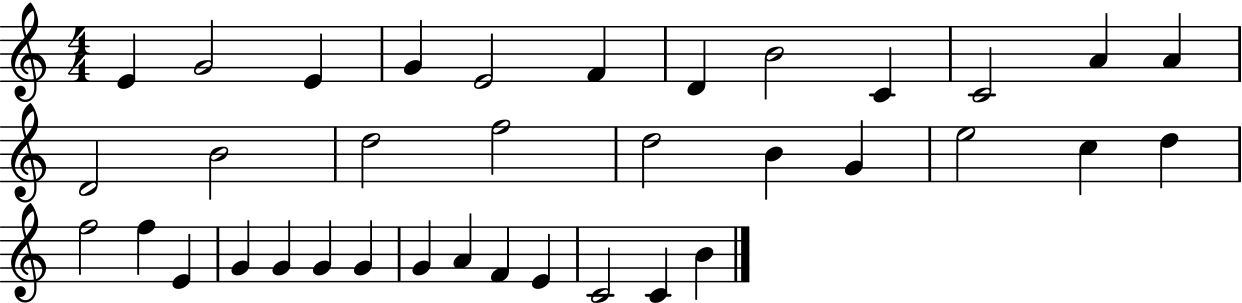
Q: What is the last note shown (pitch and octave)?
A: B4